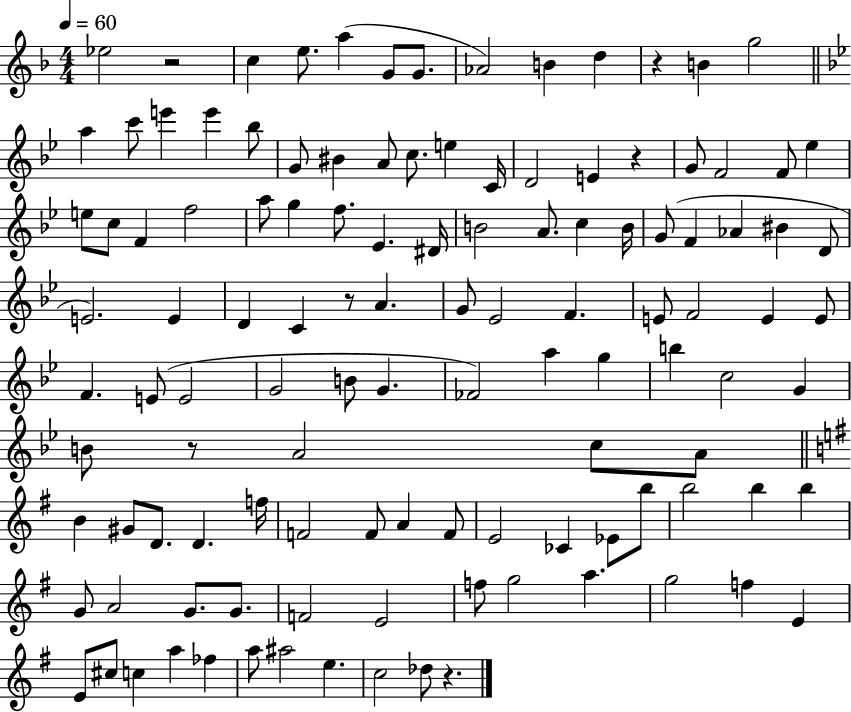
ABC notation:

X:1
T:
M:4/4
L:1/8
Q:1/4=60
K:F
_e4 z4 | c2 e3/2 (a2 G G3/2 | _A4) =B2 d2 | z2 =B2 g4 ||
K:Bb
a2 c' =e'2 =e'2 b | G ^B2 A c3/2 =e2 C/2 | D4 =E2 z2 | G F4 F e2 |
=e c F2 f4 | a g2 f3/2 E3 ^D/2 | =B4 A3/2 c2 =B/2 | (G F2 _A2 ^B2 D |
=E6) =E2 | D2 C2 z A3 | G E4 F3 | =E F4 =E2 =E |
F3 (=E =E4 | G4 =B G3 | _F4) a2 g2 | =b2 c4 G2 |
=B z A4 c A ||
K:G
B2 ^G D3/2 D3 =f/2 | =F4 =F A2 =F | E4 _C2 _E b | b4 b2 b2 |
G A4 G3/2 G3/2 | =F4 E4 | =f g4 a3 | g4 =f2 E2 |
E ^c =c2 a2 _f2 | a ^a4 e3 | c4 _d z3 |]